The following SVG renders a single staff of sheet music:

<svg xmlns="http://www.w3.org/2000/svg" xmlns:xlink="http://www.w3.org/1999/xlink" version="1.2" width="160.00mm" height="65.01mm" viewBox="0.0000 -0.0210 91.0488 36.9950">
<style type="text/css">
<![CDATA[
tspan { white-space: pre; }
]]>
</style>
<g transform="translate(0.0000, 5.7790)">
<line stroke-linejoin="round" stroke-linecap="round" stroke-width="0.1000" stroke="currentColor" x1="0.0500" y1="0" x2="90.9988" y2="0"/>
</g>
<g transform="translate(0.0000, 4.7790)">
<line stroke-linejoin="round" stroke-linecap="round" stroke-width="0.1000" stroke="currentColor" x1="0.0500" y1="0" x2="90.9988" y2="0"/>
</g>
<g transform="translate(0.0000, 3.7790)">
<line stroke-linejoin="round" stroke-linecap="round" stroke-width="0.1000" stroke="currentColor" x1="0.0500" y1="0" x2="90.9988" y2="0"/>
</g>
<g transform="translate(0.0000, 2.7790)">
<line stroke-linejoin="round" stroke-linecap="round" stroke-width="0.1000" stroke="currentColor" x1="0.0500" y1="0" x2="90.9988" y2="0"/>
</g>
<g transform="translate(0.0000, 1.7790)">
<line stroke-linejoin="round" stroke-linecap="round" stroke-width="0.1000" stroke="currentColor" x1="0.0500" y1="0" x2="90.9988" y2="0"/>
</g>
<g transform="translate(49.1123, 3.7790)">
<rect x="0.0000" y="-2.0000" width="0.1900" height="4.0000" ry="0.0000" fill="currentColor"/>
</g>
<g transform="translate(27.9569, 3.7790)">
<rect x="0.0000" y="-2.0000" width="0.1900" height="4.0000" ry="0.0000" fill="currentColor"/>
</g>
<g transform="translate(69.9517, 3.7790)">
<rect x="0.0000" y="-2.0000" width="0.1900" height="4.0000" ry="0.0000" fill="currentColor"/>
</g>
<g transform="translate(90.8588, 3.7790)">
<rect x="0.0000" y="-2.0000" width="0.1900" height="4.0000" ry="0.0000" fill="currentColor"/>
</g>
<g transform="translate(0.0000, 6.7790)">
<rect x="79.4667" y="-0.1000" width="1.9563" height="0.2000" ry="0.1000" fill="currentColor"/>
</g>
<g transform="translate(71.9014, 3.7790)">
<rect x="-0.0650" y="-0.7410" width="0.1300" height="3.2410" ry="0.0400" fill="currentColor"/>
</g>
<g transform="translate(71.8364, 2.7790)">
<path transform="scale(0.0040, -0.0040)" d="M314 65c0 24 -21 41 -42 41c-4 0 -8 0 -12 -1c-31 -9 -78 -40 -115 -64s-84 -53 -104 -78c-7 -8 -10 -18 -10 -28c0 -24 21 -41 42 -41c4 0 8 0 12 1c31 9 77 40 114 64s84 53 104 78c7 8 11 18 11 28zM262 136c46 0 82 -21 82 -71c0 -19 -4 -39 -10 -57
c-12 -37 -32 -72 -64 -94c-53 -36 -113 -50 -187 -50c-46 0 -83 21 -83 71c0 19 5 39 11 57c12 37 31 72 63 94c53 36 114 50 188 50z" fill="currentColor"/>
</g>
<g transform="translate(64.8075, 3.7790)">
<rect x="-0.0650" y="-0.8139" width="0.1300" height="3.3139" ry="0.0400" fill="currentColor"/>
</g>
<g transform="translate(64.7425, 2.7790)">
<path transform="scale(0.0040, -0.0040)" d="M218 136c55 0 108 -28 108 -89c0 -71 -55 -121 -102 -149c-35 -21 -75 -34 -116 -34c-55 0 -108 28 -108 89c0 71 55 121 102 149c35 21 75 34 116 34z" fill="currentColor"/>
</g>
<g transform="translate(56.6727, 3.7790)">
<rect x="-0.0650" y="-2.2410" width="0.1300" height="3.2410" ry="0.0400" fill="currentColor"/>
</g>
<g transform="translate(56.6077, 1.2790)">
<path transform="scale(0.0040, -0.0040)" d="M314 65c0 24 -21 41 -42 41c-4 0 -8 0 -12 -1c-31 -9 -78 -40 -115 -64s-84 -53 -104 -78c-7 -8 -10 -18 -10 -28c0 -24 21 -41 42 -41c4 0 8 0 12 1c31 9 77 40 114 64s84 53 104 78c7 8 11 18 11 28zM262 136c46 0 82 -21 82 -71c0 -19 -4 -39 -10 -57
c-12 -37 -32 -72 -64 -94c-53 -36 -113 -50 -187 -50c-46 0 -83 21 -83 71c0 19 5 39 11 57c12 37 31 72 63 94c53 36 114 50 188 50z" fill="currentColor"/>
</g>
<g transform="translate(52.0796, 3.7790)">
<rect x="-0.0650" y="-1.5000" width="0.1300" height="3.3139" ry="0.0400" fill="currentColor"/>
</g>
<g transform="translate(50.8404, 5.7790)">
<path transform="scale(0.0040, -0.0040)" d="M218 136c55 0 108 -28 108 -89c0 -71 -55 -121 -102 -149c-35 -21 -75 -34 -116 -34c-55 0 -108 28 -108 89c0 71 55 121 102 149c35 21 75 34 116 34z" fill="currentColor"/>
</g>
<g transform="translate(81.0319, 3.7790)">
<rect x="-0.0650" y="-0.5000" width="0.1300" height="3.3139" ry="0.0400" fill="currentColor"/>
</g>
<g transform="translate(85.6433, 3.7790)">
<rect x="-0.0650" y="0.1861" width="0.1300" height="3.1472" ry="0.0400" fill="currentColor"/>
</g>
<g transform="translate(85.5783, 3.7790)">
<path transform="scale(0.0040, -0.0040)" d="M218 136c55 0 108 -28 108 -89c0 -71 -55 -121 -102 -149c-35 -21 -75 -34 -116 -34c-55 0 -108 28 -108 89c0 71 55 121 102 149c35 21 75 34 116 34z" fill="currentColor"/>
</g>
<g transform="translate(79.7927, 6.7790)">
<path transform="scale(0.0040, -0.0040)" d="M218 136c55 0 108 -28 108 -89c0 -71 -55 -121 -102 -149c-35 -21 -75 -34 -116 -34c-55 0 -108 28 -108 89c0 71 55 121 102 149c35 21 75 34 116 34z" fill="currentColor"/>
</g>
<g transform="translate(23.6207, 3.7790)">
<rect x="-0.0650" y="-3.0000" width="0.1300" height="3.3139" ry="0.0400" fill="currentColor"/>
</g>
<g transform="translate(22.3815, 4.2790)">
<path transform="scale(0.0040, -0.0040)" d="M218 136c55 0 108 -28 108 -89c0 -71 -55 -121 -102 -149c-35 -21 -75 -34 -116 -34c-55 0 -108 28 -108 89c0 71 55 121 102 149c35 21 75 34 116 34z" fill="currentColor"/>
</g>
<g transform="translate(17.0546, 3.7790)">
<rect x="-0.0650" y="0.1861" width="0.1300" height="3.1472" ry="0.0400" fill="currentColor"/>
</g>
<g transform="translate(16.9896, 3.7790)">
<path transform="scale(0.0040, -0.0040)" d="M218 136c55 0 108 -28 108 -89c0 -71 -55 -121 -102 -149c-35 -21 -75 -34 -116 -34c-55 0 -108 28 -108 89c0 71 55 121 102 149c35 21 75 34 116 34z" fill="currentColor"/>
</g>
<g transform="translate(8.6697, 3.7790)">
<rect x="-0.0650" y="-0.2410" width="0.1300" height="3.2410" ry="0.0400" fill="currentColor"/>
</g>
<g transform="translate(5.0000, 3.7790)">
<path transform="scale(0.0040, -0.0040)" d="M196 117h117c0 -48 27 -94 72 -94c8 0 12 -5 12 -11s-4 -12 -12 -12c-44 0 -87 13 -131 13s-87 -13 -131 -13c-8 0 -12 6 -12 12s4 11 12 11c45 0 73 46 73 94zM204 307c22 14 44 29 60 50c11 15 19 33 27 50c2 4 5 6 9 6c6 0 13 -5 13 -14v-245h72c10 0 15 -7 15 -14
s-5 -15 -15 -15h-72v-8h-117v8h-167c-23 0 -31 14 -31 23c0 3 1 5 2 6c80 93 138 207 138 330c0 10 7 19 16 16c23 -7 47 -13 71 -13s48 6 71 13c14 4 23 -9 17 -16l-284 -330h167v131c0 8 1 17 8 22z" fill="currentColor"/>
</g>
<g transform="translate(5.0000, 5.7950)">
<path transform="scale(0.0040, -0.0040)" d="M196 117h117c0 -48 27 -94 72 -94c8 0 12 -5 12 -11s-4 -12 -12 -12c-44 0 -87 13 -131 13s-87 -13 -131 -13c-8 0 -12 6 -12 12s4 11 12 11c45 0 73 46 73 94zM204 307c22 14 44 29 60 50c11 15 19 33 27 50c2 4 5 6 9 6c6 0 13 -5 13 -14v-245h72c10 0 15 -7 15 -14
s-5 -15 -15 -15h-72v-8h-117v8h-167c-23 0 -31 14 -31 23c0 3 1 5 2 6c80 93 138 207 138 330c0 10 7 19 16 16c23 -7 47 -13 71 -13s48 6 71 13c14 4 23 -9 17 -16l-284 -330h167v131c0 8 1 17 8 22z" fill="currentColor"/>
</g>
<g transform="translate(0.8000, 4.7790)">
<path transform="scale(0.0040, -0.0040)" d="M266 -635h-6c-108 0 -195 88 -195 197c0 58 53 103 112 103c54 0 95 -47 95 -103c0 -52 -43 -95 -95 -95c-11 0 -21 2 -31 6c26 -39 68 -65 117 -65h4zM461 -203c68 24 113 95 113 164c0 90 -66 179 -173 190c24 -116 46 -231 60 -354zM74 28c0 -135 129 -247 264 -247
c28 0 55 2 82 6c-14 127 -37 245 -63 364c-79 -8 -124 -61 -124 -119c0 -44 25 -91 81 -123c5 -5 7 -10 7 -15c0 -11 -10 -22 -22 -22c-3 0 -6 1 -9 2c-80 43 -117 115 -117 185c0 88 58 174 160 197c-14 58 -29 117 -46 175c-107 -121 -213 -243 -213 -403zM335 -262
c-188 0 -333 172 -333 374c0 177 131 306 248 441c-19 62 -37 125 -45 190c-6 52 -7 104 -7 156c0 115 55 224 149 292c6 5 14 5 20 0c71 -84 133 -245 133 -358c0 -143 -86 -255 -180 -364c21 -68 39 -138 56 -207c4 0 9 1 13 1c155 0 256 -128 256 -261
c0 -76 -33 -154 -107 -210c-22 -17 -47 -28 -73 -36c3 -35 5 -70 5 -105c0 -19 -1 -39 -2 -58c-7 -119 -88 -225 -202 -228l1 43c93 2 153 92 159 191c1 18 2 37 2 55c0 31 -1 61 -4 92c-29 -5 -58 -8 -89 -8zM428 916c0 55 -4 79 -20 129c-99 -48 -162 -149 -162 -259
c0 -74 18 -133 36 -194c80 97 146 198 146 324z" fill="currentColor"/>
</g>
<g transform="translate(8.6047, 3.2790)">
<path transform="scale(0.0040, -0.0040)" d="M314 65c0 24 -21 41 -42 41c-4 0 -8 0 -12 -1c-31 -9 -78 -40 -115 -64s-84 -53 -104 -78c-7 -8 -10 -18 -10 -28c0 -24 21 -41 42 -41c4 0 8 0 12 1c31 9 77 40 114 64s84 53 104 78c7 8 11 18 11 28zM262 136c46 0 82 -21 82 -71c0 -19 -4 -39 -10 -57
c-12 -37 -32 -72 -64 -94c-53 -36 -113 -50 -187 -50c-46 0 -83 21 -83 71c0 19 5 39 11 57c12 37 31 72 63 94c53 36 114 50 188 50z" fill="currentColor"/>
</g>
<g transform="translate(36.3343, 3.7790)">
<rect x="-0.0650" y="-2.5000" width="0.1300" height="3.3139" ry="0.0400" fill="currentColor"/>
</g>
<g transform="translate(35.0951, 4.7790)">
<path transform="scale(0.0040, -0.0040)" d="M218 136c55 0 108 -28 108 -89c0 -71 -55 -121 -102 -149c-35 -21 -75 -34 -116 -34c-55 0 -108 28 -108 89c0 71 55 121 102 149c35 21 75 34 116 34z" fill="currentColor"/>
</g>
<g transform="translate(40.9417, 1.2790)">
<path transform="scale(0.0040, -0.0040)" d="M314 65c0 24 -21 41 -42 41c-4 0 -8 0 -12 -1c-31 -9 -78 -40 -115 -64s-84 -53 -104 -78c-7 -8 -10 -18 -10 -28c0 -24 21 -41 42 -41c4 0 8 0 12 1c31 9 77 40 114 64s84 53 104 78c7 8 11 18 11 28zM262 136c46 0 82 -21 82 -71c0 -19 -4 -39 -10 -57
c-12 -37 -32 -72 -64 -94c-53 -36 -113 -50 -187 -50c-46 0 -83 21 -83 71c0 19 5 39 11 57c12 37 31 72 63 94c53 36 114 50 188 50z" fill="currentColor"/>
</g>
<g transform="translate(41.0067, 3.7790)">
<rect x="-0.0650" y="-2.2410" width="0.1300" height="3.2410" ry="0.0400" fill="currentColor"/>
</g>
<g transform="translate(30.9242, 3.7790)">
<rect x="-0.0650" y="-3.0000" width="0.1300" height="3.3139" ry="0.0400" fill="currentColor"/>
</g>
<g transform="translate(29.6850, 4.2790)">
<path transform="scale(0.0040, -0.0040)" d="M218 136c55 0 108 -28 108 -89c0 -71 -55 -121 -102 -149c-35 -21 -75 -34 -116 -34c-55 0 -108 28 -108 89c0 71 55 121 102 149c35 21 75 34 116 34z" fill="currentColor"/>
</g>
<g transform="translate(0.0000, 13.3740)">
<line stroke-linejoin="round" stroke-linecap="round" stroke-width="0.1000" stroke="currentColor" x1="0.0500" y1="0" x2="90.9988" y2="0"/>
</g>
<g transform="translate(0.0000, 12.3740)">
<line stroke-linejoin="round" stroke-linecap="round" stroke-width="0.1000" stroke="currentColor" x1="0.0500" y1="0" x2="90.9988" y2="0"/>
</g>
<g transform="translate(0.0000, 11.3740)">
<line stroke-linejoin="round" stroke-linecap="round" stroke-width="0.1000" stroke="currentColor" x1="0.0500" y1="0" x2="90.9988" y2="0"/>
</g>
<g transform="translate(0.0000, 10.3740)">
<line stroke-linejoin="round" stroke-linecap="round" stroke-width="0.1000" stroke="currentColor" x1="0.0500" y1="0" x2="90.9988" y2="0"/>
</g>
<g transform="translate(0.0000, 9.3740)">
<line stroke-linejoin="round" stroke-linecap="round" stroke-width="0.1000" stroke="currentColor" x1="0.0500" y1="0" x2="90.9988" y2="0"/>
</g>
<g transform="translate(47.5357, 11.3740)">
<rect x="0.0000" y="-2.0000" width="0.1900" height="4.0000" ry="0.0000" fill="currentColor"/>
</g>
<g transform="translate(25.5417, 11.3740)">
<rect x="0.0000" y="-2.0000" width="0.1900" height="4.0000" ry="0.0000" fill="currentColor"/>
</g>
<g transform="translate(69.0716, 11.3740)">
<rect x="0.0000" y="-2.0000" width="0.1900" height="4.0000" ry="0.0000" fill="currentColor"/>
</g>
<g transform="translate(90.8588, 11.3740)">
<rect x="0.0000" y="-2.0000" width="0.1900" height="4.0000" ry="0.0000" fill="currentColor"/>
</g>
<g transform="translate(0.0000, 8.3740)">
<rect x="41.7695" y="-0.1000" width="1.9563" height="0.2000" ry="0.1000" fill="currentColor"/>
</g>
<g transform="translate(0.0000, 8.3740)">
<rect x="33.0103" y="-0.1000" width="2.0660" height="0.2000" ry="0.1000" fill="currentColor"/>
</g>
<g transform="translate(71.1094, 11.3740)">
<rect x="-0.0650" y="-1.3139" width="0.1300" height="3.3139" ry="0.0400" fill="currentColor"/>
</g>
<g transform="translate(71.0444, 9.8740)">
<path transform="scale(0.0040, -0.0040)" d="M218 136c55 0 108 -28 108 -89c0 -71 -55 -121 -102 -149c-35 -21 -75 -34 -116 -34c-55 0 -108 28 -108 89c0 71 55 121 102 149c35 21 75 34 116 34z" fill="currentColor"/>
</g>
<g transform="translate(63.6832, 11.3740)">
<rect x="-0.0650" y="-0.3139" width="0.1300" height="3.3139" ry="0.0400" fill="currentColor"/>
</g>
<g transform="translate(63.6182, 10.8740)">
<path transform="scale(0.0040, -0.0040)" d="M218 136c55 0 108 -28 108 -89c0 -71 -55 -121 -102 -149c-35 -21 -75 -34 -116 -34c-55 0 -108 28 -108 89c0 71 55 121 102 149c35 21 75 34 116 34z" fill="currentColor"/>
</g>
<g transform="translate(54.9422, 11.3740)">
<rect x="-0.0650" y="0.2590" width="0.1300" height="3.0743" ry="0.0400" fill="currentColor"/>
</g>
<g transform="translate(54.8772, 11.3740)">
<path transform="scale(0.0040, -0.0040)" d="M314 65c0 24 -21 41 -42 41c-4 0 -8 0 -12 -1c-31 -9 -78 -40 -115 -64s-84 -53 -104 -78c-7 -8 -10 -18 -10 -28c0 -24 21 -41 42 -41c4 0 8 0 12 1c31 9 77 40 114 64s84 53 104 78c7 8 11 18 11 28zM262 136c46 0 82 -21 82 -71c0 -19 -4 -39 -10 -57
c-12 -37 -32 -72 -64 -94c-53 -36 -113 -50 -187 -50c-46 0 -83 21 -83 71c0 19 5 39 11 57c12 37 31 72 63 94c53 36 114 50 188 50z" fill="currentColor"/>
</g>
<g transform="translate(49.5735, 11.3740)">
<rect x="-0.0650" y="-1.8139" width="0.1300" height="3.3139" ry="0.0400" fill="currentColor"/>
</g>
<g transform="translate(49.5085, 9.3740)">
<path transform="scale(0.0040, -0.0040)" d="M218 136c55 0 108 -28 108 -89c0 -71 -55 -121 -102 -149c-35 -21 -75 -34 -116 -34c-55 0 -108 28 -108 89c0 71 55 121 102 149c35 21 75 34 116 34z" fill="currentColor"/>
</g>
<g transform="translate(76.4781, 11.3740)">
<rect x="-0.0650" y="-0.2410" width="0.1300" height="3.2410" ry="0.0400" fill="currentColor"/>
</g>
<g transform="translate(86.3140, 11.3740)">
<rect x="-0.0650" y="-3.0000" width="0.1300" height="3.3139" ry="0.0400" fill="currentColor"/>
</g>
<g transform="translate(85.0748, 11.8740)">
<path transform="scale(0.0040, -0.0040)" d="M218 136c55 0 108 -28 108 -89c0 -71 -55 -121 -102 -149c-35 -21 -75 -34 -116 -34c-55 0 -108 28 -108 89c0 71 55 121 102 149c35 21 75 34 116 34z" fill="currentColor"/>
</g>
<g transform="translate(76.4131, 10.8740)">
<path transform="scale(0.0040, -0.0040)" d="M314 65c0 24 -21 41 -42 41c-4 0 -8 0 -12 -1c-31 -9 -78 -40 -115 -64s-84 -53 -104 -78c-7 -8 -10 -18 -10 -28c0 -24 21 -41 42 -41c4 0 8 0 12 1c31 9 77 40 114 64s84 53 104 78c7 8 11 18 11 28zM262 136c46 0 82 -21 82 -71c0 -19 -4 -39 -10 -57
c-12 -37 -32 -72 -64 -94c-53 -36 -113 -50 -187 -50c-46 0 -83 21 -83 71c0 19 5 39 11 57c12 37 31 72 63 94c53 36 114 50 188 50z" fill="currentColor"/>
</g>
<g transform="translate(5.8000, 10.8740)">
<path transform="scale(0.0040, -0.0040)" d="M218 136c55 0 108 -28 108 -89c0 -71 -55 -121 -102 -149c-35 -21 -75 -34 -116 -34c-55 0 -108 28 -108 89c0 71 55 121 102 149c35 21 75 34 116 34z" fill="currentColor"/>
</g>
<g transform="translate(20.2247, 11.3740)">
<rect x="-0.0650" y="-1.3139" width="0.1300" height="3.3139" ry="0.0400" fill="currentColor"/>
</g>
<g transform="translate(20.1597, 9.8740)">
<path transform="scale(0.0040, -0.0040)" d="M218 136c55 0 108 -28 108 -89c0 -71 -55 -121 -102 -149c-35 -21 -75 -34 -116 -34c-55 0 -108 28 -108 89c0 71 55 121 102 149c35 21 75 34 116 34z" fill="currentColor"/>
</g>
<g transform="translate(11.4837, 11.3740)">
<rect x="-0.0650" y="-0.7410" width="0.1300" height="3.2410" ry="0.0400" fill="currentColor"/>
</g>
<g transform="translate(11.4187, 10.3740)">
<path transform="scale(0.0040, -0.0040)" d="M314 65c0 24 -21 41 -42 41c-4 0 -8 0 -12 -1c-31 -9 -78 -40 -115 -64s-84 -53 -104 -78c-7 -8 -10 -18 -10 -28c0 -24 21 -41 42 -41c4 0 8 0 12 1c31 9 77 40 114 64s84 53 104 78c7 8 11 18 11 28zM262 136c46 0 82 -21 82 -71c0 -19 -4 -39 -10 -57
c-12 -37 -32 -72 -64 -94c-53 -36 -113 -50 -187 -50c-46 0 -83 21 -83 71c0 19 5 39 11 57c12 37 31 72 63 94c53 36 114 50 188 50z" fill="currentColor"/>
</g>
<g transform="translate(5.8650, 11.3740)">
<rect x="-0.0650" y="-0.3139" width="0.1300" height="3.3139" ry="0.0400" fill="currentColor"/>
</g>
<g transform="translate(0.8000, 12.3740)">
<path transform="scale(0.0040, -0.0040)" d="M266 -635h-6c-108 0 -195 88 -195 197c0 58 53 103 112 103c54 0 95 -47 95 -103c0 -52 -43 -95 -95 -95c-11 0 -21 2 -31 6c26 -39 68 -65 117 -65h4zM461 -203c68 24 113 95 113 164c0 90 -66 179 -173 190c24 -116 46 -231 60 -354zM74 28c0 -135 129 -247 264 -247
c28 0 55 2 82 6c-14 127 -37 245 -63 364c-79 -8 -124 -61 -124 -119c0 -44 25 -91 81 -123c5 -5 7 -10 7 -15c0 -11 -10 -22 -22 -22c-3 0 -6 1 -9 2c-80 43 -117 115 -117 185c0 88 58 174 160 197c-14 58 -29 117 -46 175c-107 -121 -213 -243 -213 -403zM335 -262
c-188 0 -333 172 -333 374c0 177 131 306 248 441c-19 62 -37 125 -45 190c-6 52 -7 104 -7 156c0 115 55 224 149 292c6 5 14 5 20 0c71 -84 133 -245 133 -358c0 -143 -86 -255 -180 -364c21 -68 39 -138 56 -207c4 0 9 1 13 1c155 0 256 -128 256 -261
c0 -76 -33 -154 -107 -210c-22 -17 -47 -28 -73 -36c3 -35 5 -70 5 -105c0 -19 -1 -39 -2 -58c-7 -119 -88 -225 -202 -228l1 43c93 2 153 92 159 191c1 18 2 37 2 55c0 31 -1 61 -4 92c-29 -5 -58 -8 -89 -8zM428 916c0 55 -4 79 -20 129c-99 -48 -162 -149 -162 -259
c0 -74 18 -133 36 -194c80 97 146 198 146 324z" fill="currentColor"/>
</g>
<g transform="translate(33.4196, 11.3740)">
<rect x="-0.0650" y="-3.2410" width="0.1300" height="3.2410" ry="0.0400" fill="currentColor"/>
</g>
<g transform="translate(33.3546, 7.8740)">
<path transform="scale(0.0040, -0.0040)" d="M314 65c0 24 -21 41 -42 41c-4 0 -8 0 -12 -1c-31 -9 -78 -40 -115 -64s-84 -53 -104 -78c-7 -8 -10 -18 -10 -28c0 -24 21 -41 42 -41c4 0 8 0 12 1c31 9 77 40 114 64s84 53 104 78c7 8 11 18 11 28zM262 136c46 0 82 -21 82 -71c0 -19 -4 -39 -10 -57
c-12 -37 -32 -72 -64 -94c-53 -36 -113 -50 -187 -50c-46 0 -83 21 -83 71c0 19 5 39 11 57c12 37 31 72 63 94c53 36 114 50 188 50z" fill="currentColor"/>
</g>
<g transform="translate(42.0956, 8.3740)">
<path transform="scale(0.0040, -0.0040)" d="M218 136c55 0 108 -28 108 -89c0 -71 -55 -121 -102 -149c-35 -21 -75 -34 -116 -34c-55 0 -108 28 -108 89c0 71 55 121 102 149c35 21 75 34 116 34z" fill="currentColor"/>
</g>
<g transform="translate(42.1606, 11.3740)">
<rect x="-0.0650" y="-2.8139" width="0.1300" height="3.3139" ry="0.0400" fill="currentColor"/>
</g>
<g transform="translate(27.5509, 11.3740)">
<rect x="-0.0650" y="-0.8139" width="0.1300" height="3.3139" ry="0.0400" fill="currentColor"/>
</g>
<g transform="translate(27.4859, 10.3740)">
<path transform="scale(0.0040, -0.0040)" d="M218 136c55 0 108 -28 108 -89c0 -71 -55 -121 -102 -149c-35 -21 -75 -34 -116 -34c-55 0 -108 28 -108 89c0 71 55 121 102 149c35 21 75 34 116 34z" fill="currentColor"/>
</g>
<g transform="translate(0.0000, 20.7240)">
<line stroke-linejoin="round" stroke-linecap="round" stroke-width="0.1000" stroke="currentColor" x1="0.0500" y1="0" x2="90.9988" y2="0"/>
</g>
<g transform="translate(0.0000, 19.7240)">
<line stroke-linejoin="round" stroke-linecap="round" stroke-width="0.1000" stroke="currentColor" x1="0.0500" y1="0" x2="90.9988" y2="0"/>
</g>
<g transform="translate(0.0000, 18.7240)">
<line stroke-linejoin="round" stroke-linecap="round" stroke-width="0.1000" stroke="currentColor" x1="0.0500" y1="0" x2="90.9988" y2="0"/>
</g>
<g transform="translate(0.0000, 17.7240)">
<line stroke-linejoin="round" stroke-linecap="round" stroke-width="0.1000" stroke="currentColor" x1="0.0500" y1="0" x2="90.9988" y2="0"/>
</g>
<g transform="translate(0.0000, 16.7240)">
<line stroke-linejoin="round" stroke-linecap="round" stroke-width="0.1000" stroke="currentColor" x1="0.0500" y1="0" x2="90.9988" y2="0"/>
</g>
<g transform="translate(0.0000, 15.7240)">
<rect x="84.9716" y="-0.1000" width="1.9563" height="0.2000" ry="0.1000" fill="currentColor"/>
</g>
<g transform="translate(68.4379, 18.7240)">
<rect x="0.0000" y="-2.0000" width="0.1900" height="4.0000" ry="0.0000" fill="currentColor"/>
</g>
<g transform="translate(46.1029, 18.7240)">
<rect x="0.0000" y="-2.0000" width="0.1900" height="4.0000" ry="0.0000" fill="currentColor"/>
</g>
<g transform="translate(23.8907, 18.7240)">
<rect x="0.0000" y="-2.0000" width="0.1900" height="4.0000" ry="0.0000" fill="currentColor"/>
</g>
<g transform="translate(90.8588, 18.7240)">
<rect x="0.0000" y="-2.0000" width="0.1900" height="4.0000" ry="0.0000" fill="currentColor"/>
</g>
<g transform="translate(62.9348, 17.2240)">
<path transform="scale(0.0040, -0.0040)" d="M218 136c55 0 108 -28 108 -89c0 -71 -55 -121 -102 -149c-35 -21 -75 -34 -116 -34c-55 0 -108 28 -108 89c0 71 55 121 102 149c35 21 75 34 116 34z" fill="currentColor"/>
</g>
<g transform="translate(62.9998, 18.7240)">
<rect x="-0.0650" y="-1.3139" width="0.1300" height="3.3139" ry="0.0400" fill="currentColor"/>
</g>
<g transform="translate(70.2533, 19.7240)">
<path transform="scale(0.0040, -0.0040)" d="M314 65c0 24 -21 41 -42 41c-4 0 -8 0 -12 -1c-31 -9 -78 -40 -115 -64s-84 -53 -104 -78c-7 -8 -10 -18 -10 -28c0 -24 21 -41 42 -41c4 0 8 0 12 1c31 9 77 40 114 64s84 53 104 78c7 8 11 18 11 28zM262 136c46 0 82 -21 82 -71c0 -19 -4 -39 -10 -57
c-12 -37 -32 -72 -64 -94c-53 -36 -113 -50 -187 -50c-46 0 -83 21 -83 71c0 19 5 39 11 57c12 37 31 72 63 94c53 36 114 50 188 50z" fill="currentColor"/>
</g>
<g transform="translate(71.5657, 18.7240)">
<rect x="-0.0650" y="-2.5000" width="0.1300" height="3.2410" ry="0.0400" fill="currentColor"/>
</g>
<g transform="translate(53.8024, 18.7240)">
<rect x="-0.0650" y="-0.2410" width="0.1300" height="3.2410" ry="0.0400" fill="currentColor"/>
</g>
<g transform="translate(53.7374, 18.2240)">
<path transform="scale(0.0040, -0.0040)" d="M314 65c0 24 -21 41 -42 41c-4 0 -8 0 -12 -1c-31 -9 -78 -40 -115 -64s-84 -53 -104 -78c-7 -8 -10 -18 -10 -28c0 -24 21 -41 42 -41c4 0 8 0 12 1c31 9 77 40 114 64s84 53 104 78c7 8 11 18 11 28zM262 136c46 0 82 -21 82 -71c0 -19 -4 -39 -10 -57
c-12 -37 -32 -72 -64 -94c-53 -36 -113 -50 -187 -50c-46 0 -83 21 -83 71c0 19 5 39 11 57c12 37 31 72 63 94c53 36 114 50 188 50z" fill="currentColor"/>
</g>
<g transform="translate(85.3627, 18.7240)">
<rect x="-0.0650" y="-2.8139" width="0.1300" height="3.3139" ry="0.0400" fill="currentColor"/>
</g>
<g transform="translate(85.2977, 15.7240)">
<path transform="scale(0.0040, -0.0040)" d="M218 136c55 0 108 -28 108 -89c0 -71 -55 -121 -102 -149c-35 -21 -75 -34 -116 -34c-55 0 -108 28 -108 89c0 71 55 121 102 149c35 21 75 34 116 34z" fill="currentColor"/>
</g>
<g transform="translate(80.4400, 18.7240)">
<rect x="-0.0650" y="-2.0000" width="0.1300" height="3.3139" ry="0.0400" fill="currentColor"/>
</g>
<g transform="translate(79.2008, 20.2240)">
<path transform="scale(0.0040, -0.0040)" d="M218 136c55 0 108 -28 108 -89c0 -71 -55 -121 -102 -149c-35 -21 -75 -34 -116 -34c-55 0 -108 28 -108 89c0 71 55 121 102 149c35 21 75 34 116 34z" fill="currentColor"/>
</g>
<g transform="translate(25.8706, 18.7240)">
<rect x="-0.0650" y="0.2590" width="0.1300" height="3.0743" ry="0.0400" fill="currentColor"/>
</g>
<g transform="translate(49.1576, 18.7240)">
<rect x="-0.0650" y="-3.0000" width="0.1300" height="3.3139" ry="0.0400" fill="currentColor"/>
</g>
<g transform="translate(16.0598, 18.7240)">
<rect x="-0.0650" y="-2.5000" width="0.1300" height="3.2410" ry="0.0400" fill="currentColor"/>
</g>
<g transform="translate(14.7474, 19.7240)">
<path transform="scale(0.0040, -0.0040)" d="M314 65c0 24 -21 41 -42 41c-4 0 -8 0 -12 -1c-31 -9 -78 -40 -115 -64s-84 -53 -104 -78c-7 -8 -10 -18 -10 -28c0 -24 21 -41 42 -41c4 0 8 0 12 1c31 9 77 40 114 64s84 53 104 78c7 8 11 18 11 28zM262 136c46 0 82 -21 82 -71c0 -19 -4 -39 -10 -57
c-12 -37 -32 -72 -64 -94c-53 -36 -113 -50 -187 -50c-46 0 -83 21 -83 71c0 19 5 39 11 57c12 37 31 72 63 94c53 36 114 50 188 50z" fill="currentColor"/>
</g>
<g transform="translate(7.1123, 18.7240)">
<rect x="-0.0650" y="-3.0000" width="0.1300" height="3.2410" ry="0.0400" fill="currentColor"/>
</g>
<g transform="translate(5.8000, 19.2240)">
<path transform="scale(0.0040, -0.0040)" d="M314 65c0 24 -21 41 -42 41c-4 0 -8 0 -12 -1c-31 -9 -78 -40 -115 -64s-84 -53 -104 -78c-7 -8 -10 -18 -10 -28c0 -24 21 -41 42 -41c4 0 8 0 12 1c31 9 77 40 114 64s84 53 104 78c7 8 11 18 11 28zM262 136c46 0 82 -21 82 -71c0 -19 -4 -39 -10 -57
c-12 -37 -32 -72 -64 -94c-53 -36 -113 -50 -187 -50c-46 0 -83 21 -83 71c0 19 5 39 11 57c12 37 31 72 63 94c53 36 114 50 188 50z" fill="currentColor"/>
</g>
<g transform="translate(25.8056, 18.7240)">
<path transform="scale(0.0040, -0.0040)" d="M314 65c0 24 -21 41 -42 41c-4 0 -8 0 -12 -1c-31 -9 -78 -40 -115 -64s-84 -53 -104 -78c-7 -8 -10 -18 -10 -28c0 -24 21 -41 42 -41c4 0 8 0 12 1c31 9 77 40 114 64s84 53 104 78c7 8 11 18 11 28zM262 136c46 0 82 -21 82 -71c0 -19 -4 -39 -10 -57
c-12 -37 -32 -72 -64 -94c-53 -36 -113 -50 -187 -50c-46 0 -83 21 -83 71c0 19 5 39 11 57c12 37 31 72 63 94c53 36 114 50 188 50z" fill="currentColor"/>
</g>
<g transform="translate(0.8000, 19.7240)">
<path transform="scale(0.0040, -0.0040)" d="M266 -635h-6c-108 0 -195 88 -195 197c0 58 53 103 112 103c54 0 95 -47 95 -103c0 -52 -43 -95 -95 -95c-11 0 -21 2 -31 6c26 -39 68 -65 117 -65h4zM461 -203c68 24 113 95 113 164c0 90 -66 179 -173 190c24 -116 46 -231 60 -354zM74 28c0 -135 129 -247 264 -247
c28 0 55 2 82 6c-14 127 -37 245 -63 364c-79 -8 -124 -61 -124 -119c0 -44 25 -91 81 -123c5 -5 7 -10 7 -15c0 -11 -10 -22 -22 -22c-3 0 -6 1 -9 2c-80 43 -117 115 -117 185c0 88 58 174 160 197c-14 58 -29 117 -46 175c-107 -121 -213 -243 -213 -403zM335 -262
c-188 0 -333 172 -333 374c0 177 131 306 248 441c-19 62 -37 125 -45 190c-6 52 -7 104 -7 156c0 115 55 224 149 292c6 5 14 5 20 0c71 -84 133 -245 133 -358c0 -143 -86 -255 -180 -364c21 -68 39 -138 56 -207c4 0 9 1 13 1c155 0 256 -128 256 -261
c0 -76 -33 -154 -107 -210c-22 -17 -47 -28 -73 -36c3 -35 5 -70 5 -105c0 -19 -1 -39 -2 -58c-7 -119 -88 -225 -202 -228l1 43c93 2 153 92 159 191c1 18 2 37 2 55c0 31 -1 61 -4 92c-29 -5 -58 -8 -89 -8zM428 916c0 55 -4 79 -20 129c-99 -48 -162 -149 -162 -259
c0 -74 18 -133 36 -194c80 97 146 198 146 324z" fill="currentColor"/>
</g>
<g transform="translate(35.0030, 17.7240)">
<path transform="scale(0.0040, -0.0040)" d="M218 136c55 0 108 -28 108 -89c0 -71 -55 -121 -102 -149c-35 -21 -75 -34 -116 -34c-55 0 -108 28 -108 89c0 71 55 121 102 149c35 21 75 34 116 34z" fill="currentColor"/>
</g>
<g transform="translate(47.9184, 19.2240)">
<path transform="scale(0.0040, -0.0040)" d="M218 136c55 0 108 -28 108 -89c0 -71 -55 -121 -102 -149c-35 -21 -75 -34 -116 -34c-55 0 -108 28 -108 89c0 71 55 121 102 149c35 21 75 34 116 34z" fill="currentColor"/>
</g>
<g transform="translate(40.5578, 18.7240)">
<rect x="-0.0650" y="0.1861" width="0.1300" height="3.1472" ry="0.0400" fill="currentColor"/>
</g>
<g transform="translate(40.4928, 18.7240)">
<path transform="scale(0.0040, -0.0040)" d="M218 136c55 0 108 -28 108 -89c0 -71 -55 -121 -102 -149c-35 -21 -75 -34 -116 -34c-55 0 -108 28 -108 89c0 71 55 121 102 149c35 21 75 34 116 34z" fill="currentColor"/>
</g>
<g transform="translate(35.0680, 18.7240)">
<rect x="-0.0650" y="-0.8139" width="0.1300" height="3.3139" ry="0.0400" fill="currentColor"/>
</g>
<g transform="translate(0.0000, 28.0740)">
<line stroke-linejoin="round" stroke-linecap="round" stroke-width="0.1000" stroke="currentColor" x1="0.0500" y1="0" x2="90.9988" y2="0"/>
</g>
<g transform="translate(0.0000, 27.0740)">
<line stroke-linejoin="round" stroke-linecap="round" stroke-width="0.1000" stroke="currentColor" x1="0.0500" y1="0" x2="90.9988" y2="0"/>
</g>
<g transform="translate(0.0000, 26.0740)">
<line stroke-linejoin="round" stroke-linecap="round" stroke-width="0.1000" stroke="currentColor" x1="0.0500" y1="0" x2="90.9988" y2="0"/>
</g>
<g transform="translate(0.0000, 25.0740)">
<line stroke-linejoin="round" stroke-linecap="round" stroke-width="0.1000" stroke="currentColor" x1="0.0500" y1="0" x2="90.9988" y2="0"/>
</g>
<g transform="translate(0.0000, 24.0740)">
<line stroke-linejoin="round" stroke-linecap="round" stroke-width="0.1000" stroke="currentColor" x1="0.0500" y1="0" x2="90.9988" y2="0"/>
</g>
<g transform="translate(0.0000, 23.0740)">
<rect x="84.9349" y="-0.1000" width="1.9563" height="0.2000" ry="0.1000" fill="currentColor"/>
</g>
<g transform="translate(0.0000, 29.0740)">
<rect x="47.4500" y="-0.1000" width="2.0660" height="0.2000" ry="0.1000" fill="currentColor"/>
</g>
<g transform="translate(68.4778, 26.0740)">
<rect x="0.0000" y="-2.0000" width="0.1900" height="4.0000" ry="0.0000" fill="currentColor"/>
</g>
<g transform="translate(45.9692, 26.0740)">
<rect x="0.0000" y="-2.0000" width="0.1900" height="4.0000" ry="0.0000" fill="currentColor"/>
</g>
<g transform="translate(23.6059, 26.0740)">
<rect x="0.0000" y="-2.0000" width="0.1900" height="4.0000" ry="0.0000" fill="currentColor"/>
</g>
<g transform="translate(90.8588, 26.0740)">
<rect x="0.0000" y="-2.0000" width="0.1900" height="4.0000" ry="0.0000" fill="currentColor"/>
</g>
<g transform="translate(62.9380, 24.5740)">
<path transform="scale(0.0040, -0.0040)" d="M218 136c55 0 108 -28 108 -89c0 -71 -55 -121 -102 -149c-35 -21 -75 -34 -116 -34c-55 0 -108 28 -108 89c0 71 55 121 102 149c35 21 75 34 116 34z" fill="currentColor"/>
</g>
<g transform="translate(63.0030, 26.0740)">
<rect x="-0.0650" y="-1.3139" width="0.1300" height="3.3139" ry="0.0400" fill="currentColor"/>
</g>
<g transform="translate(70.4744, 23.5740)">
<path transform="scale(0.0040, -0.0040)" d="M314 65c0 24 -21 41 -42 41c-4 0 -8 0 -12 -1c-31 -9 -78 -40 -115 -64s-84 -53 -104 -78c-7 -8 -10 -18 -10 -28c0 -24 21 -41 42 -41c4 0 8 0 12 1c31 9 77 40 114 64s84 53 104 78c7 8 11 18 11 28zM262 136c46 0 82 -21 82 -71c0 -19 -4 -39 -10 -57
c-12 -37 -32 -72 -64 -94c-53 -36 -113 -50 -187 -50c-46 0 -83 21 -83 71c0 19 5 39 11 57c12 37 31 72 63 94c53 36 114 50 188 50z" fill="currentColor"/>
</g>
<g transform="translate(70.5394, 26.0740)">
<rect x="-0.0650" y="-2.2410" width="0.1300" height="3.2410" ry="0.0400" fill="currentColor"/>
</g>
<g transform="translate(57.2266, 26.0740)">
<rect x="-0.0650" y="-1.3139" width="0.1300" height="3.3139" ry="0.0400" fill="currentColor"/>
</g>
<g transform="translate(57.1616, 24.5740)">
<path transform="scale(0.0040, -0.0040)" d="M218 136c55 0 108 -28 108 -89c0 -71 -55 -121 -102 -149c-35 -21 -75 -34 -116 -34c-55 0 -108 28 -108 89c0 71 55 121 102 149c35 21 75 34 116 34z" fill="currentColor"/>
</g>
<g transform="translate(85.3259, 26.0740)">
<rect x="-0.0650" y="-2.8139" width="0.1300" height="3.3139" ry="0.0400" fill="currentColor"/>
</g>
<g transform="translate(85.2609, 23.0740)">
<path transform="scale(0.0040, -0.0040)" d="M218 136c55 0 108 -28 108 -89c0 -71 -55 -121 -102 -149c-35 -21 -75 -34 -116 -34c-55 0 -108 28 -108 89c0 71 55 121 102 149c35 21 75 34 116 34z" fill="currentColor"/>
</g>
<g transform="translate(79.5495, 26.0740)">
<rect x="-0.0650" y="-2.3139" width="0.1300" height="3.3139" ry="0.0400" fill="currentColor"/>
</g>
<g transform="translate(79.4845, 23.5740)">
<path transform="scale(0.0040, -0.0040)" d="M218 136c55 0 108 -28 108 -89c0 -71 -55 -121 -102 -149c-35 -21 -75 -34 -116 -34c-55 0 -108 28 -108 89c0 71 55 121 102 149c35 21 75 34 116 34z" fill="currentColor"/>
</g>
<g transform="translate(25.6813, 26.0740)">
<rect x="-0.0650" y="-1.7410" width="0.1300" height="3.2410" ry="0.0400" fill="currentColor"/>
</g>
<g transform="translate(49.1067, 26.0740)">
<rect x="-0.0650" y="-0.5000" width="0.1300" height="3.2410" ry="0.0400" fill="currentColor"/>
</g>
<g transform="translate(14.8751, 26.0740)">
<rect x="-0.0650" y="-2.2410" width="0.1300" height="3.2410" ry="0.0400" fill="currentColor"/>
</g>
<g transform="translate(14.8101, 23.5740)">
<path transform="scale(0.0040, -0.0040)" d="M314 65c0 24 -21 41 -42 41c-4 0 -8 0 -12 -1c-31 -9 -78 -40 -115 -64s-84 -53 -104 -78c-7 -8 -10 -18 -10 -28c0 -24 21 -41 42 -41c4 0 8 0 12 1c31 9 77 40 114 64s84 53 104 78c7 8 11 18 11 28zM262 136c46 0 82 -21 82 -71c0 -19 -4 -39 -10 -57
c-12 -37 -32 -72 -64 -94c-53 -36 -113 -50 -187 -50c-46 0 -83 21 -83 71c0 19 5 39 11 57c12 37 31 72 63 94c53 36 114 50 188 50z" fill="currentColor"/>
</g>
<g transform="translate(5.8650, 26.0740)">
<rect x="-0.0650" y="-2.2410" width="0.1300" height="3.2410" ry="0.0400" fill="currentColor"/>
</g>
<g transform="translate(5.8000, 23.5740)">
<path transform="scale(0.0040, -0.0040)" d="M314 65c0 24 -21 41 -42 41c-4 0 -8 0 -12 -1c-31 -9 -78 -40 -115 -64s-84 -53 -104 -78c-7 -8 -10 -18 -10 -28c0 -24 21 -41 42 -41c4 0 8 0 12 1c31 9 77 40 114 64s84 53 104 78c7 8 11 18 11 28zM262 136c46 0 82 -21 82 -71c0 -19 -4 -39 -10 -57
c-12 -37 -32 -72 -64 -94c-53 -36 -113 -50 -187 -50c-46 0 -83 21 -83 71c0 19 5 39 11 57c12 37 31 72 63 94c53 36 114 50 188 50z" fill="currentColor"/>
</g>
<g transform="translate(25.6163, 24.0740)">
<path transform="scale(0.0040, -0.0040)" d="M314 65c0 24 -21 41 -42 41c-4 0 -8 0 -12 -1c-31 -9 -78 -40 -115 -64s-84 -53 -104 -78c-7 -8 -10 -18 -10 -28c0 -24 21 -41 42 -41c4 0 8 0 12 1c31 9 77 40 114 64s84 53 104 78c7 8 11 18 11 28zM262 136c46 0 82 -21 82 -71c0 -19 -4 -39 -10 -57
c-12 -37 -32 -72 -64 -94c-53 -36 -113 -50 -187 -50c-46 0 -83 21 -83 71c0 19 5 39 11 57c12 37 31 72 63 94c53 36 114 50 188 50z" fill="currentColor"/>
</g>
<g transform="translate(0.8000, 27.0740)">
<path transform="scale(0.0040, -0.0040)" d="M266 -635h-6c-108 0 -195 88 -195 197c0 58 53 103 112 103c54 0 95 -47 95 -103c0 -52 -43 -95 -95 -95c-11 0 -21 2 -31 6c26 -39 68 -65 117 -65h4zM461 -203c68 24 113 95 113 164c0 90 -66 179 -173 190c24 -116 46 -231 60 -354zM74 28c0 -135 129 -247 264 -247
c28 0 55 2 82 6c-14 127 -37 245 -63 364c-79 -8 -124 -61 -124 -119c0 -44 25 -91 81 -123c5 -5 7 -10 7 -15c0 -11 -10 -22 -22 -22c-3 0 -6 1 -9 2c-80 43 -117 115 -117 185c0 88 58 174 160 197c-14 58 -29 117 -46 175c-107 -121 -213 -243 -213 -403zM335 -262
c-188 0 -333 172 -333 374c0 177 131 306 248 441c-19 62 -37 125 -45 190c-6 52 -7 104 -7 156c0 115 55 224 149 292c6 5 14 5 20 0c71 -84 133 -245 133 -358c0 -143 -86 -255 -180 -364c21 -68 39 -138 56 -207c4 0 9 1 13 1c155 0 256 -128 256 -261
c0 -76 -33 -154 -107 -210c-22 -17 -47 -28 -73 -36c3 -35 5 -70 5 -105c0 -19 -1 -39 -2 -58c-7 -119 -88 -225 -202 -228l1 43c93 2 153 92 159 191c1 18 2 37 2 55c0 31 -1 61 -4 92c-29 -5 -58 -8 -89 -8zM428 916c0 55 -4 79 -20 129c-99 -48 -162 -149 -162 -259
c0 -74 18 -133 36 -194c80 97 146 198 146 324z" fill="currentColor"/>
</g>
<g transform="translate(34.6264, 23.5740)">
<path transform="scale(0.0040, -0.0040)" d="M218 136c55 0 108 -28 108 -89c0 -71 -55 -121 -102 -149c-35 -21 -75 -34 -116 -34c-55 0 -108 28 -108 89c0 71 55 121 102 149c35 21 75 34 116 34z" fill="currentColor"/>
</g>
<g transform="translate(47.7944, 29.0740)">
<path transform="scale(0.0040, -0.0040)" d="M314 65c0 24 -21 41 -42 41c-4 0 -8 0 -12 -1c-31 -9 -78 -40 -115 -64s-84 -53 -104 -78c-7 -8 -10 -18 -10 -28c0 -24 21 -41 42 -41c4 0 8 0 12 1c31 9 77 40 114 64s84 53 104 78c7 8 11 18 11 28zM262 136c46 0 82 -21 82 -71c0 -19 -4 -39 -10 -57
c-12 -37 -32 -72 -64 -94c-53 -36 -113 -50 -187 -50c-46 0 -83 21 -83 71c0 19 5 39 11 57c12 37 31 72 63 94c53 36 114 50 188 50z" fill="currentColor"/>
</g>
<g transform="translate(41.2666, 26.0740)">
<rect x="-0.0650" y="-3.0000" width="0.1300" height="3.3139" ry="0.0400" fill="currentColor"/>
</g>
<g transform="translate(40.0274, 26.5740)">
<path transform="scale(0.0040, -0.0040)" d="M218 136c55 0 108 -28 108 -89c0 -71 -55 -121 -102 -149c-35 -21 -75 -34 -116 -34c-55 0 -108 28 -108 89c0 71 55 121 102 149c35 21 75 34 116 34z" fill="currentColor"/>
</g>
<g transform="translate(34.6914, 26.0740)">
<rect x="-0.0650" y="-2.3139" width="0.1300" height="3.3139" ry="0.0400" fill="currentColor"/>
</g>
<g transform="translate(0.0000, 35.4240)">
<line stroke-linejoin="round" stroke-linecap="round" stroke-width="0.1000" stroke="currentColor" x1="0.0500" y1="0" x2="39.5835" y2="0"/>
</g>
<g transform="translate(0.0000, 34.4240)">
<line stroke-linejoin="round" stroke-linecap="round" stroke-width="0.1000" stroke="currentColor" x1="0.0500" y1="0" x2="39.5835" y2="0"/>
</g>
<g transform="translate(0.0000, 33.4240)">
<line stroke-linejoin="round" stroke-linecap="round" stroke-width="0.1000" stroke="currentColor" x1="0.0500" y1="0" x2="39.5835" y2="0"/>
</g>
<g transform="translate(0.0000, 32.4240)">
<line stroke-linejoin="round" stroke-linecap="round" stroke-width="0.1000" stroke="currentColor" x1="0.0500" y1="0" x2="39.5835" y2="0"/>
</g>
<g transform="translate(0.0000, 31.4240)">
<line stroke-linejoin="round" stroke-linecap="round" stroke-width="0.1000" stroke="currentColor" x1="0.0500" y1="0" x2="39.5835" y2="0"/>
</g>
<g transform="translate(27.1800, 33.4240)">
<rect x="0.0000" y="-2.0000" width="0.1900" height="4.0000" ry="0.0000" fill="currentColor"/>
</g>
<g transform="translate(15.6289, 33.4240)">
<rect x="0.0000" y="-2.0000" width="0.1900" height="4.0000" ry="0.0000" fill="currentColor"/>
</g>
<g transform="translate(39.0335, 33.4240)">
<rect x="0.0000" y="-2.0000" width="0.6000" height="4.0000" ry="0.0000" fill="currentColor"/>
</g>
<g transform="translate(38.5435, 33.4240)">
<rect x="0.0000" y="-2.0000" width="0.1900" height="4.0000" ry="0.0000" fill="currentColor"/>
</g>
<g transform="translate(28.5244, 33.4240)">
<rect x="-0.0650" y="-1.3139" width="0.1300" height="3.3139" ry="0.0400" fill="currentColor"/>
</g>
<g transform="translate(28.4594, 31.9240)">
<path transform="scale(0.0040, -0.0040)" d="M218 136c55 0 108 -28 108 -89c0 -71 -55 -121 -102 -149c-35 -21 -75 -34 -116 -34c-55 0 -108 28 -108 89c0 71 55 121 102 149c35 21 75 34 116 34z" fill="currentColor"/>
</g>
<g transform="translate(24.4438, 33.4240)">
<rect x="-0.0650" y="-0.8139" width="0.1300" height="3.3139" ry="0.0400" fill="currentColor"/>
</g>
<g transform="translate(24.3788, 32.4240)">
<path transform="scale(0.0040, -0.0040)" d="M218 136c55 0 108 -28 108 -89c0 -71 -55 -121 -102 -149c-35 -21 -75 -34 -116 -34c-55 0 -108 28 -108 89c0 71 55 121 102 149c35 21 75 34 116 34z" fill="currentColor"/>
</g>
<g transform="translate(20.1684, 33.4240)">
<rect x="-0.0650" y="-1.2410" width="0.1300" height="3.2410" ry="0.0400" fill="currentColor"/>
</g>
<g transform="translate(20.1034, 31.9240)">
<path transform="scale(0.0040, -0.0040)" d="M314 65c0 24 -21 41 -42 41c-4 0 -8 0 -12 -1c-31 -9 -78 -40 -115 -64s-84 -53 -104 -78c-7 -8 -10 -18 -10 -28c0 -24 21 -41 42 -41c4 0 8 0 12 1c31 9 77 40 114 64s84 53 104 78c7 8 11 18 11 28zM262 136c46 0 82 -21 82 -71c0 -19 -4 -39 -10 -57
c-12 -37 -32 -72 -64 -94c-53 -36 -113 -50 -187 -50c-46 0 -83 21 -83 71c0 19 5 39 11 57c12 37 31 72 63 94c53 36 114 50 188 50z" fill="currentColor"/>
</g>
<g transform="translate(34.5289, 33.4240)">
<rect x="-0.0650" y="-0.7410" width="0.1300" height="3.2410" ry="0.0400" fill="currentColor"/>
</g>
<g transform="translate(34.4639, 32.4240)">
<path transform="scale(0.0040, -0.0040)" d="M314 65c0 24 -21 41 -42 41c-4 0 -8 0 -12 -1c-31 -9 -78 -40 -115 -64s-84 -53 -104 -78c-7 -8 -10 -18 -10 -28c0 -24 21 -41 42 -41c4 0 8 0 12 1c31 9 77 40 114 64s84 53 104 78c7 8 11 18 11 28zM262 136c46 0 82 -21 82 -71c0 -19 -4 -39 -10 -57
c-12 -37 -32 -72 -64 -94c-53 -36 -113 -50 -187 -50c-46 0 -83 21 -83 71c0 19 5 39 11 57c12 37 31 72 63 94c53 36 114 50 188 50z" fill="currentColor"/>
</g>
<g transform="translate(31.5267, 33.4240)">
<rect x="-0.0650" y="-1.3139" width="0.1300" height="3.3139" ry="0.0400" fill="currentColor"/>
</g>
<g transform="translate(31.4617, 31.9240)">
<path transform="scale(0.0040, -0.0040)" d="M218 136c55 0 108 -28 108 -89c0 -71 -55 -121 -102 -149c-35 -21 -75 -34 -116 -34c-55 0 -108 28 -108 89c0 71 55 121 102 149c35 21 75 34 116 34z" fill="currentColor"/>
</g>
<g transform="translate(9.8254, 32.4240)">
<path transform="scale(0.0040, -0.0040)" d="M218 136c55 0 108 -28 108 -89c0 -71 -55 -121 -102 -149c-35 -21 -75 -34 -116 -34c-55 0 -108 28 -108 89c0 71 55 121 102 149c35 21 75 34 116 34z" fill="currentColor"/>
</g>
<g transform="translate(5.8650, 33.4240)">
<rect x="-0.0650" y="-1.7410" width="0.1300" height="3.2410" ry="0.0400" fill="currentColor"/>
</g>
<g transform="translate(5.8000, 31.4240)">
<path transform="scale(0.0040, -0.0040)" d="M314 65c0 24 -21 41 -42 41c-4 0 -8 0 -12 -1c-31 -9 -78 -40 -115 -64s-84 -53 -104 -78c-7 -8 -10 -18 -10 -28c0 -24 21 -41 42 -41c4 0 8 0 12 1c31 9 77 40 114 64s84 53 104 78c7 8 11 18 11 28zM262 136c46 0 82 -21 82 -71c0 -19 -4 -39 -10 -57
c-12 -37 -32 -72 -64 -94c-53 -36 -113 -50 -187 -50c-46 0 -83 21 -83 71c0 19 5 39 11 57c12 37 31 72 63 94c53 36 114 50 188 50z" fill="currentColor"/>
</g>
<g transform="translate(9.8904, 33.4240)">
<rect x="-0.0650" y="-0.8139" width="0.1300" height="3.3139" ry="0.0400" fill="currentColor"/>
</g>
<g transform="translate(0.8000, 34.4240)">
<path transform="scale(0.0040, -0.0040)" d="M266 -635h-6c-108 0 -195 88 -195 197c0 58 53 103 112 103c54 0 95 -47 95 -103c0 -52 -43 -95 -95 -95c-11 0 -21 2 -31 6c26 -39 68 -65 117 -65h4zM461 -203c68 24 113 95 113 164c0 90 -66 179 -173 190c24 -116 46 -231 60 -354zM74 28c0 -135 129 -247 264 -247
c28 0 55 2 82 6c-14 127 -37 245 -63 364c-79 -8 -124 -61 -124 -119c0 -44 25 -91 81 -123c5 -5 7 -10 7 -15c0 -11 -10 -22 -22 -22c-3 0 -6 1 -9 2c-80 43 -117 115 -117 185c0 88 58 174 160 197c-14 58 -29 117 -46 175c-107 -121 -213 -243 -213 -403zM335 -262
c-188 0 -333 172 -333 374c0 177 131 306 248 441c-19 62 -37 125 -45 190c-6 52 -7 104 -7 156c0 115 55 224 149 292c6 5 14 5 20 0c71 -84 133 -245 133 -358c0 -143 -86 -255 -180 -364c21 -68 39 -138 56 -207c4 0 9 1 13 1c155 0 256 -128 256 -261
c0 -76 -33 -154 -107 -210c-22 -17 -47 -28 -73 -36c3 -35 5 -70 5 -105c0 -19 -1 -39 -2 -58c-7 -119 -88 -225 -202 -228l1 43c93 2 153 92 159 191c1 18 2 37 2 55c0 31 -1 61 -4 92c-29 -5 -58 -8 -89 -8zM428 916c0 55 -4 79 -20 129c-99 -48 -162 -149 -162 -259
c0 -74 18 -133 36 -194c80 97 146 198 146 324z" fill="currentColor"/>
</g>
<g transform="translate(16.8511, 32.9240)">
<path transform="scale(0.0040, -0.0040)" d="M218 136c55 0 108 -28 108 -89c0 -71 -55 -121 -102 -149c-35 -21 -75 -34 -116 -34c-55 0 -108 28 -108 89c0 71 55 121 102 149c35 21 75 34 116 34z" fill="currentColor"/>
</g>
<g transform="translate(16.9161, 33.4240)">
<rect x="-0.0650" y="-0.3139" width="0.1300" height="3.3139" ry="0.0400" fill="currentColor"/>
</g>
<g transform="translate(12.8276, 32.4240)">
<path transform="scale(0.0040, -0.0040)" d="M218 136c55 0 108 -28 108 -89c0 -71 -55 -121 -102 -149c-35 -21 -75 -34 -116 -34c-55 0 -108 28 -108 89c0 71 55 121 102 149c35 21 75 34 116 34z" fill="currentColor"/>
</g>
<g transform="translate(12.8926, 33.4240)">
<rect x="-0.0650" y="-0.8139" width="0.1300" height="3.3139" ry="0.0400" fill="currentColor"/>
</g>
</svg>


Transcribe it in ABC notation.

X:1
T:
M:4/4
L:1/8
K:C
c4 B2 A2 | A2 G2 g4 | E2 g4 d2 | d4 C2 B2 |
c2 d4 e2 | d2 b4 a2 | f2 B4 c2 | e2 c4 A2 |
A4 G4 | B4 d2 B2 | A2 c4 e2 | G4 F2 a2 |
g4 g4 | f4 g2 A2 | C4 e2 e2 | g4 g2 a2 |
f4 d2 d2 | c2 e4 d2 | e2 e2 d4 |]